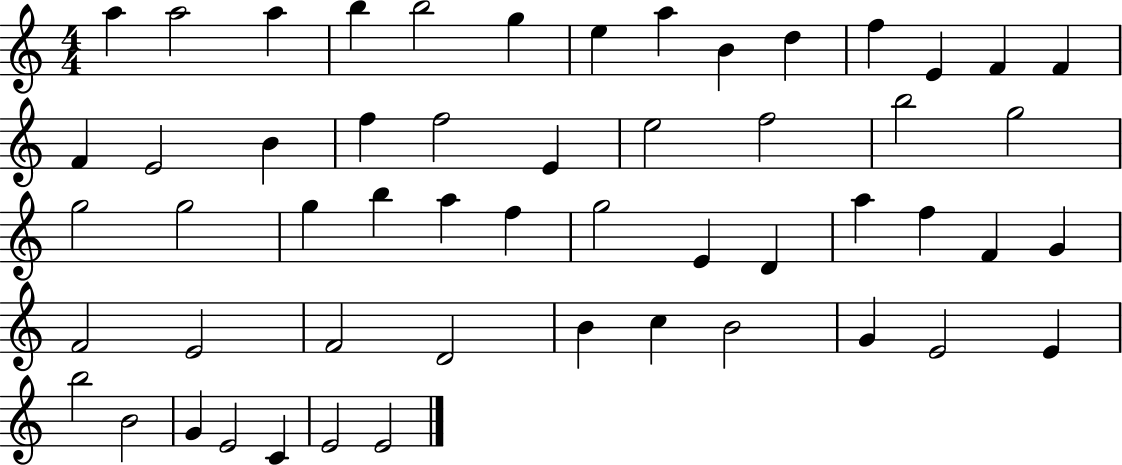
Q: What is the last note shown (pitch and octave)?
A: E4